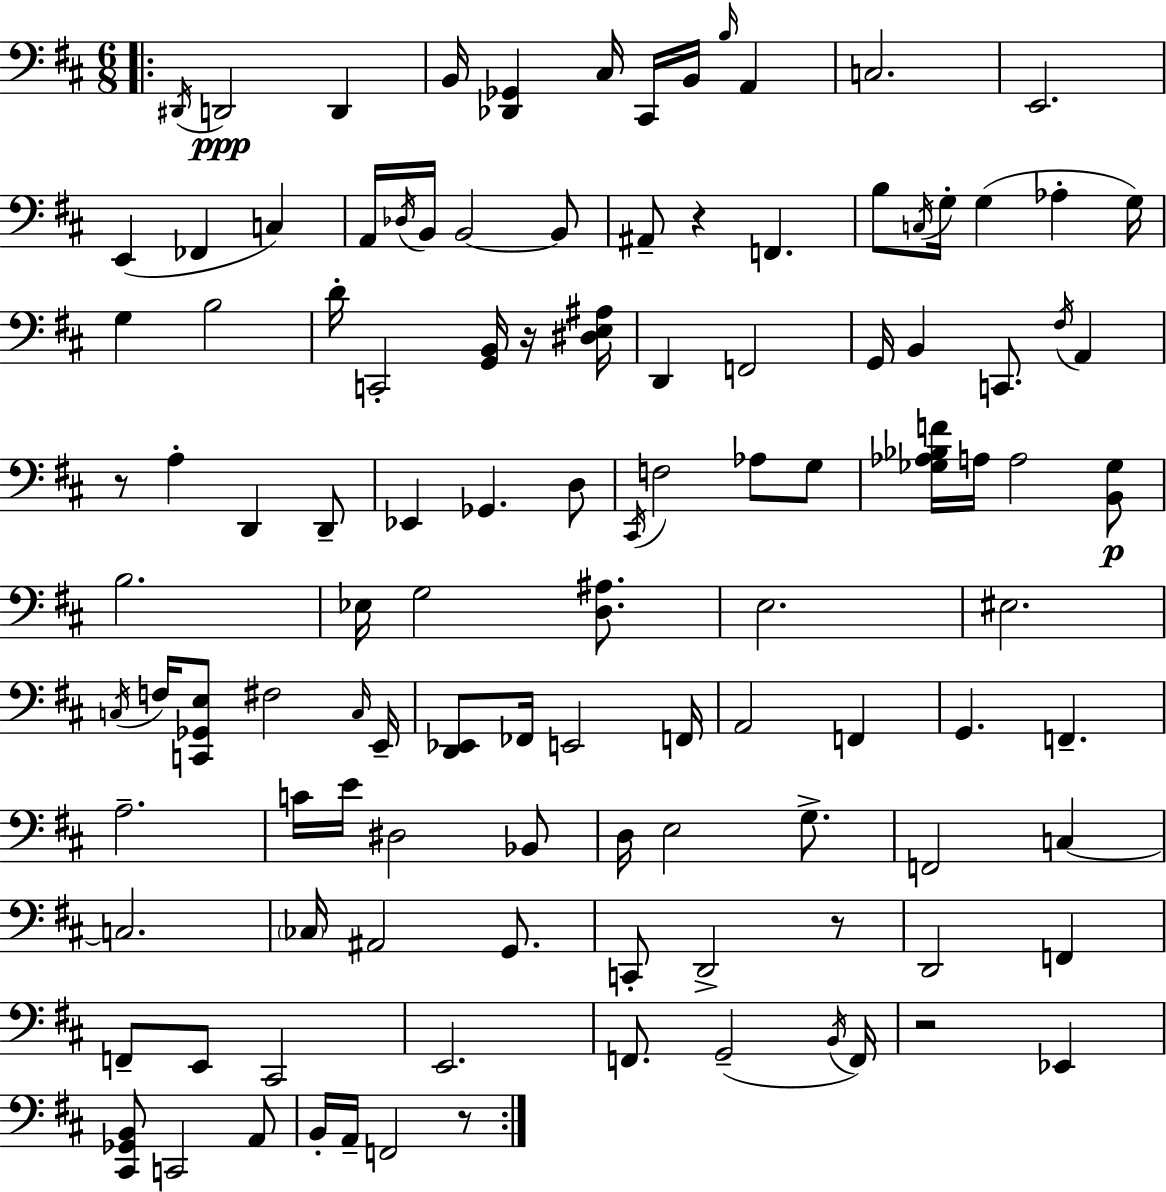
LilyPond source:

{
  \clef bass
  \numericTimeSignature
  \time 6/8
  \key d \major
  \repeat volta 2 { \bar ".|:" \acciaccatura { dis,16 }\ppp d,2 d,4 | b,16 <des, ges,>4 cis16 cis,16 b,16 \grace { b16 } a,4 | c2. | e,2. | \break e,4( fes,4 c4) | a,16 \acciaccatura { des16 } b,16 b,2~ b,8 | ais,8-- r4 f,4. | b8 \acciaccatura { c16 } g16-. g4( aes4-. g16) | \break g4 b2 | d'16-. c,2-. <g, b,>16 r16 <dis e ais>16 | d,4 f,2 | g,16 b,4 c,8. \acciaccatura { fis16 } a,4 | \break r8 a4-. d,4 d,8-- | ees,4 ges,4. d8 | \acciaccatura { cis,16 } f2 aes8 g8 | <ges aes bes f'>16 a16 a2 <b, ges>8\p | \break b2. | ees16 g2 <d ais>8. | e2. | eis2. | \break \acciaccatura { c16 } f16 <c, ges, e>8 fis2 \grace { c16 } e,16-- | <d, ees,>8 fes,16 e,2 f,16 | a,2 f,4 | g,4. f,4.-- | \break a2.-- | c'16 e'16 dis2 bes,8 | d16 e2 g8.-> | f,2 c4~ | \break c2. | \parenthesize ces16 ais,2 g,8. | c,8-. d,2-> r8 | d,2 f,4 | \break f,8-- e,8 cis,2 | e,2. | f,8. g,2--( \acciaccatura { b,16 } f,16) | r2 ees,4 | \break <cis, ges, b,>8 c,2 a,8 | b,16-. a,16-- f,2 r8 | }
}